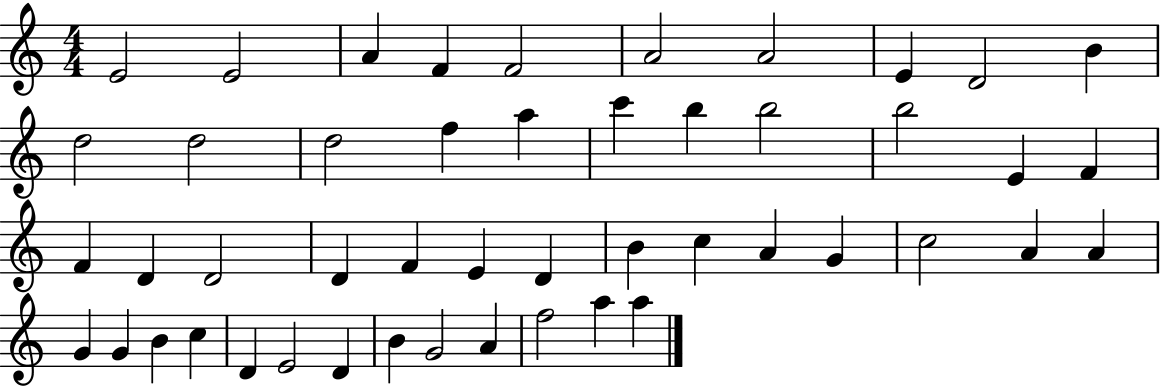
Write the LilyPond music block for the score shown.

{
  \clef treble
  \numericTimeSignature
  \time 4/4
  \key c \major
  e'2 e'2 | a'4 f'4 f'2 | a'2 a'2 | e'4 d'2 b'4 | \break d''2 d''2 | d''2 f''4 a''4 | c'''4 b''4 b''2 | b''2 e'4 f'4 | \break f'4 d'4 d'2 | d'4 f'4 e'4 d'4 | b'4 c''4 a'4 g'4 | c''2 a'4 a'4 | \break g'4 g'4 b'4 c''4 | d'4 e'2 d'4 | b'4 g'2 a'4 | f''2 a''4 a''4 | \break \bar "|."
}